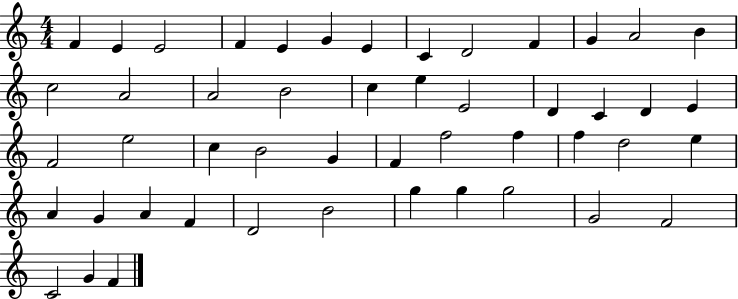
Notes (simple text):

F4/q E4/q E4/h F4/q E4/q G4/q E4/q C4/q D4/h F4/q G4/q A4/h B4/q C5/h A4/h A4/h B4/h C5/q E5/q E4/h D4/q C4/q D4/q E4/q F4/h E5/h C5/q B4/h G4/q F4/q F5/h F5/q F5/q D5/h E5/q A4/q G4/q A4/q F4/q D4/h B4/h G5/q G5/q G5/h G4/h F4/h C4/h G4/q F4/q